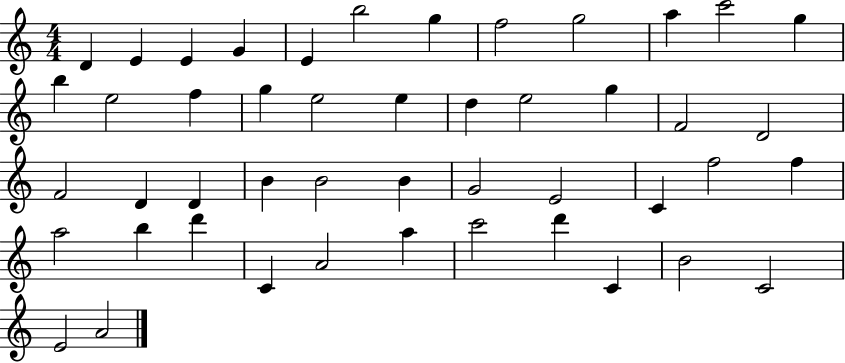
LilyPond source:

{
  \clef treble
  \numericTimeSignature
  \time 4/4
  \key c \major
  d'4 e'4 e'4 g'4 | e'4 b''2 g''4 | f''2 g''2 | a''4 c'''2 g''4 | \break b''4 e''2 f''4 | g''4 e''2 e''4 | d''4 e''2 g''4 | f'2 d'2 | \break f'2 d'4 d'4 | b'4 b'2 b'4 | g'2 e'2 | c'4 f''2 f''4 | \break a''2 b''4 d'''4 | c'4 a'2 a''4 | c'''2 d'''4 c'4 | b'2 c'2 | \break e'2 a'2 | \bar "|."
}